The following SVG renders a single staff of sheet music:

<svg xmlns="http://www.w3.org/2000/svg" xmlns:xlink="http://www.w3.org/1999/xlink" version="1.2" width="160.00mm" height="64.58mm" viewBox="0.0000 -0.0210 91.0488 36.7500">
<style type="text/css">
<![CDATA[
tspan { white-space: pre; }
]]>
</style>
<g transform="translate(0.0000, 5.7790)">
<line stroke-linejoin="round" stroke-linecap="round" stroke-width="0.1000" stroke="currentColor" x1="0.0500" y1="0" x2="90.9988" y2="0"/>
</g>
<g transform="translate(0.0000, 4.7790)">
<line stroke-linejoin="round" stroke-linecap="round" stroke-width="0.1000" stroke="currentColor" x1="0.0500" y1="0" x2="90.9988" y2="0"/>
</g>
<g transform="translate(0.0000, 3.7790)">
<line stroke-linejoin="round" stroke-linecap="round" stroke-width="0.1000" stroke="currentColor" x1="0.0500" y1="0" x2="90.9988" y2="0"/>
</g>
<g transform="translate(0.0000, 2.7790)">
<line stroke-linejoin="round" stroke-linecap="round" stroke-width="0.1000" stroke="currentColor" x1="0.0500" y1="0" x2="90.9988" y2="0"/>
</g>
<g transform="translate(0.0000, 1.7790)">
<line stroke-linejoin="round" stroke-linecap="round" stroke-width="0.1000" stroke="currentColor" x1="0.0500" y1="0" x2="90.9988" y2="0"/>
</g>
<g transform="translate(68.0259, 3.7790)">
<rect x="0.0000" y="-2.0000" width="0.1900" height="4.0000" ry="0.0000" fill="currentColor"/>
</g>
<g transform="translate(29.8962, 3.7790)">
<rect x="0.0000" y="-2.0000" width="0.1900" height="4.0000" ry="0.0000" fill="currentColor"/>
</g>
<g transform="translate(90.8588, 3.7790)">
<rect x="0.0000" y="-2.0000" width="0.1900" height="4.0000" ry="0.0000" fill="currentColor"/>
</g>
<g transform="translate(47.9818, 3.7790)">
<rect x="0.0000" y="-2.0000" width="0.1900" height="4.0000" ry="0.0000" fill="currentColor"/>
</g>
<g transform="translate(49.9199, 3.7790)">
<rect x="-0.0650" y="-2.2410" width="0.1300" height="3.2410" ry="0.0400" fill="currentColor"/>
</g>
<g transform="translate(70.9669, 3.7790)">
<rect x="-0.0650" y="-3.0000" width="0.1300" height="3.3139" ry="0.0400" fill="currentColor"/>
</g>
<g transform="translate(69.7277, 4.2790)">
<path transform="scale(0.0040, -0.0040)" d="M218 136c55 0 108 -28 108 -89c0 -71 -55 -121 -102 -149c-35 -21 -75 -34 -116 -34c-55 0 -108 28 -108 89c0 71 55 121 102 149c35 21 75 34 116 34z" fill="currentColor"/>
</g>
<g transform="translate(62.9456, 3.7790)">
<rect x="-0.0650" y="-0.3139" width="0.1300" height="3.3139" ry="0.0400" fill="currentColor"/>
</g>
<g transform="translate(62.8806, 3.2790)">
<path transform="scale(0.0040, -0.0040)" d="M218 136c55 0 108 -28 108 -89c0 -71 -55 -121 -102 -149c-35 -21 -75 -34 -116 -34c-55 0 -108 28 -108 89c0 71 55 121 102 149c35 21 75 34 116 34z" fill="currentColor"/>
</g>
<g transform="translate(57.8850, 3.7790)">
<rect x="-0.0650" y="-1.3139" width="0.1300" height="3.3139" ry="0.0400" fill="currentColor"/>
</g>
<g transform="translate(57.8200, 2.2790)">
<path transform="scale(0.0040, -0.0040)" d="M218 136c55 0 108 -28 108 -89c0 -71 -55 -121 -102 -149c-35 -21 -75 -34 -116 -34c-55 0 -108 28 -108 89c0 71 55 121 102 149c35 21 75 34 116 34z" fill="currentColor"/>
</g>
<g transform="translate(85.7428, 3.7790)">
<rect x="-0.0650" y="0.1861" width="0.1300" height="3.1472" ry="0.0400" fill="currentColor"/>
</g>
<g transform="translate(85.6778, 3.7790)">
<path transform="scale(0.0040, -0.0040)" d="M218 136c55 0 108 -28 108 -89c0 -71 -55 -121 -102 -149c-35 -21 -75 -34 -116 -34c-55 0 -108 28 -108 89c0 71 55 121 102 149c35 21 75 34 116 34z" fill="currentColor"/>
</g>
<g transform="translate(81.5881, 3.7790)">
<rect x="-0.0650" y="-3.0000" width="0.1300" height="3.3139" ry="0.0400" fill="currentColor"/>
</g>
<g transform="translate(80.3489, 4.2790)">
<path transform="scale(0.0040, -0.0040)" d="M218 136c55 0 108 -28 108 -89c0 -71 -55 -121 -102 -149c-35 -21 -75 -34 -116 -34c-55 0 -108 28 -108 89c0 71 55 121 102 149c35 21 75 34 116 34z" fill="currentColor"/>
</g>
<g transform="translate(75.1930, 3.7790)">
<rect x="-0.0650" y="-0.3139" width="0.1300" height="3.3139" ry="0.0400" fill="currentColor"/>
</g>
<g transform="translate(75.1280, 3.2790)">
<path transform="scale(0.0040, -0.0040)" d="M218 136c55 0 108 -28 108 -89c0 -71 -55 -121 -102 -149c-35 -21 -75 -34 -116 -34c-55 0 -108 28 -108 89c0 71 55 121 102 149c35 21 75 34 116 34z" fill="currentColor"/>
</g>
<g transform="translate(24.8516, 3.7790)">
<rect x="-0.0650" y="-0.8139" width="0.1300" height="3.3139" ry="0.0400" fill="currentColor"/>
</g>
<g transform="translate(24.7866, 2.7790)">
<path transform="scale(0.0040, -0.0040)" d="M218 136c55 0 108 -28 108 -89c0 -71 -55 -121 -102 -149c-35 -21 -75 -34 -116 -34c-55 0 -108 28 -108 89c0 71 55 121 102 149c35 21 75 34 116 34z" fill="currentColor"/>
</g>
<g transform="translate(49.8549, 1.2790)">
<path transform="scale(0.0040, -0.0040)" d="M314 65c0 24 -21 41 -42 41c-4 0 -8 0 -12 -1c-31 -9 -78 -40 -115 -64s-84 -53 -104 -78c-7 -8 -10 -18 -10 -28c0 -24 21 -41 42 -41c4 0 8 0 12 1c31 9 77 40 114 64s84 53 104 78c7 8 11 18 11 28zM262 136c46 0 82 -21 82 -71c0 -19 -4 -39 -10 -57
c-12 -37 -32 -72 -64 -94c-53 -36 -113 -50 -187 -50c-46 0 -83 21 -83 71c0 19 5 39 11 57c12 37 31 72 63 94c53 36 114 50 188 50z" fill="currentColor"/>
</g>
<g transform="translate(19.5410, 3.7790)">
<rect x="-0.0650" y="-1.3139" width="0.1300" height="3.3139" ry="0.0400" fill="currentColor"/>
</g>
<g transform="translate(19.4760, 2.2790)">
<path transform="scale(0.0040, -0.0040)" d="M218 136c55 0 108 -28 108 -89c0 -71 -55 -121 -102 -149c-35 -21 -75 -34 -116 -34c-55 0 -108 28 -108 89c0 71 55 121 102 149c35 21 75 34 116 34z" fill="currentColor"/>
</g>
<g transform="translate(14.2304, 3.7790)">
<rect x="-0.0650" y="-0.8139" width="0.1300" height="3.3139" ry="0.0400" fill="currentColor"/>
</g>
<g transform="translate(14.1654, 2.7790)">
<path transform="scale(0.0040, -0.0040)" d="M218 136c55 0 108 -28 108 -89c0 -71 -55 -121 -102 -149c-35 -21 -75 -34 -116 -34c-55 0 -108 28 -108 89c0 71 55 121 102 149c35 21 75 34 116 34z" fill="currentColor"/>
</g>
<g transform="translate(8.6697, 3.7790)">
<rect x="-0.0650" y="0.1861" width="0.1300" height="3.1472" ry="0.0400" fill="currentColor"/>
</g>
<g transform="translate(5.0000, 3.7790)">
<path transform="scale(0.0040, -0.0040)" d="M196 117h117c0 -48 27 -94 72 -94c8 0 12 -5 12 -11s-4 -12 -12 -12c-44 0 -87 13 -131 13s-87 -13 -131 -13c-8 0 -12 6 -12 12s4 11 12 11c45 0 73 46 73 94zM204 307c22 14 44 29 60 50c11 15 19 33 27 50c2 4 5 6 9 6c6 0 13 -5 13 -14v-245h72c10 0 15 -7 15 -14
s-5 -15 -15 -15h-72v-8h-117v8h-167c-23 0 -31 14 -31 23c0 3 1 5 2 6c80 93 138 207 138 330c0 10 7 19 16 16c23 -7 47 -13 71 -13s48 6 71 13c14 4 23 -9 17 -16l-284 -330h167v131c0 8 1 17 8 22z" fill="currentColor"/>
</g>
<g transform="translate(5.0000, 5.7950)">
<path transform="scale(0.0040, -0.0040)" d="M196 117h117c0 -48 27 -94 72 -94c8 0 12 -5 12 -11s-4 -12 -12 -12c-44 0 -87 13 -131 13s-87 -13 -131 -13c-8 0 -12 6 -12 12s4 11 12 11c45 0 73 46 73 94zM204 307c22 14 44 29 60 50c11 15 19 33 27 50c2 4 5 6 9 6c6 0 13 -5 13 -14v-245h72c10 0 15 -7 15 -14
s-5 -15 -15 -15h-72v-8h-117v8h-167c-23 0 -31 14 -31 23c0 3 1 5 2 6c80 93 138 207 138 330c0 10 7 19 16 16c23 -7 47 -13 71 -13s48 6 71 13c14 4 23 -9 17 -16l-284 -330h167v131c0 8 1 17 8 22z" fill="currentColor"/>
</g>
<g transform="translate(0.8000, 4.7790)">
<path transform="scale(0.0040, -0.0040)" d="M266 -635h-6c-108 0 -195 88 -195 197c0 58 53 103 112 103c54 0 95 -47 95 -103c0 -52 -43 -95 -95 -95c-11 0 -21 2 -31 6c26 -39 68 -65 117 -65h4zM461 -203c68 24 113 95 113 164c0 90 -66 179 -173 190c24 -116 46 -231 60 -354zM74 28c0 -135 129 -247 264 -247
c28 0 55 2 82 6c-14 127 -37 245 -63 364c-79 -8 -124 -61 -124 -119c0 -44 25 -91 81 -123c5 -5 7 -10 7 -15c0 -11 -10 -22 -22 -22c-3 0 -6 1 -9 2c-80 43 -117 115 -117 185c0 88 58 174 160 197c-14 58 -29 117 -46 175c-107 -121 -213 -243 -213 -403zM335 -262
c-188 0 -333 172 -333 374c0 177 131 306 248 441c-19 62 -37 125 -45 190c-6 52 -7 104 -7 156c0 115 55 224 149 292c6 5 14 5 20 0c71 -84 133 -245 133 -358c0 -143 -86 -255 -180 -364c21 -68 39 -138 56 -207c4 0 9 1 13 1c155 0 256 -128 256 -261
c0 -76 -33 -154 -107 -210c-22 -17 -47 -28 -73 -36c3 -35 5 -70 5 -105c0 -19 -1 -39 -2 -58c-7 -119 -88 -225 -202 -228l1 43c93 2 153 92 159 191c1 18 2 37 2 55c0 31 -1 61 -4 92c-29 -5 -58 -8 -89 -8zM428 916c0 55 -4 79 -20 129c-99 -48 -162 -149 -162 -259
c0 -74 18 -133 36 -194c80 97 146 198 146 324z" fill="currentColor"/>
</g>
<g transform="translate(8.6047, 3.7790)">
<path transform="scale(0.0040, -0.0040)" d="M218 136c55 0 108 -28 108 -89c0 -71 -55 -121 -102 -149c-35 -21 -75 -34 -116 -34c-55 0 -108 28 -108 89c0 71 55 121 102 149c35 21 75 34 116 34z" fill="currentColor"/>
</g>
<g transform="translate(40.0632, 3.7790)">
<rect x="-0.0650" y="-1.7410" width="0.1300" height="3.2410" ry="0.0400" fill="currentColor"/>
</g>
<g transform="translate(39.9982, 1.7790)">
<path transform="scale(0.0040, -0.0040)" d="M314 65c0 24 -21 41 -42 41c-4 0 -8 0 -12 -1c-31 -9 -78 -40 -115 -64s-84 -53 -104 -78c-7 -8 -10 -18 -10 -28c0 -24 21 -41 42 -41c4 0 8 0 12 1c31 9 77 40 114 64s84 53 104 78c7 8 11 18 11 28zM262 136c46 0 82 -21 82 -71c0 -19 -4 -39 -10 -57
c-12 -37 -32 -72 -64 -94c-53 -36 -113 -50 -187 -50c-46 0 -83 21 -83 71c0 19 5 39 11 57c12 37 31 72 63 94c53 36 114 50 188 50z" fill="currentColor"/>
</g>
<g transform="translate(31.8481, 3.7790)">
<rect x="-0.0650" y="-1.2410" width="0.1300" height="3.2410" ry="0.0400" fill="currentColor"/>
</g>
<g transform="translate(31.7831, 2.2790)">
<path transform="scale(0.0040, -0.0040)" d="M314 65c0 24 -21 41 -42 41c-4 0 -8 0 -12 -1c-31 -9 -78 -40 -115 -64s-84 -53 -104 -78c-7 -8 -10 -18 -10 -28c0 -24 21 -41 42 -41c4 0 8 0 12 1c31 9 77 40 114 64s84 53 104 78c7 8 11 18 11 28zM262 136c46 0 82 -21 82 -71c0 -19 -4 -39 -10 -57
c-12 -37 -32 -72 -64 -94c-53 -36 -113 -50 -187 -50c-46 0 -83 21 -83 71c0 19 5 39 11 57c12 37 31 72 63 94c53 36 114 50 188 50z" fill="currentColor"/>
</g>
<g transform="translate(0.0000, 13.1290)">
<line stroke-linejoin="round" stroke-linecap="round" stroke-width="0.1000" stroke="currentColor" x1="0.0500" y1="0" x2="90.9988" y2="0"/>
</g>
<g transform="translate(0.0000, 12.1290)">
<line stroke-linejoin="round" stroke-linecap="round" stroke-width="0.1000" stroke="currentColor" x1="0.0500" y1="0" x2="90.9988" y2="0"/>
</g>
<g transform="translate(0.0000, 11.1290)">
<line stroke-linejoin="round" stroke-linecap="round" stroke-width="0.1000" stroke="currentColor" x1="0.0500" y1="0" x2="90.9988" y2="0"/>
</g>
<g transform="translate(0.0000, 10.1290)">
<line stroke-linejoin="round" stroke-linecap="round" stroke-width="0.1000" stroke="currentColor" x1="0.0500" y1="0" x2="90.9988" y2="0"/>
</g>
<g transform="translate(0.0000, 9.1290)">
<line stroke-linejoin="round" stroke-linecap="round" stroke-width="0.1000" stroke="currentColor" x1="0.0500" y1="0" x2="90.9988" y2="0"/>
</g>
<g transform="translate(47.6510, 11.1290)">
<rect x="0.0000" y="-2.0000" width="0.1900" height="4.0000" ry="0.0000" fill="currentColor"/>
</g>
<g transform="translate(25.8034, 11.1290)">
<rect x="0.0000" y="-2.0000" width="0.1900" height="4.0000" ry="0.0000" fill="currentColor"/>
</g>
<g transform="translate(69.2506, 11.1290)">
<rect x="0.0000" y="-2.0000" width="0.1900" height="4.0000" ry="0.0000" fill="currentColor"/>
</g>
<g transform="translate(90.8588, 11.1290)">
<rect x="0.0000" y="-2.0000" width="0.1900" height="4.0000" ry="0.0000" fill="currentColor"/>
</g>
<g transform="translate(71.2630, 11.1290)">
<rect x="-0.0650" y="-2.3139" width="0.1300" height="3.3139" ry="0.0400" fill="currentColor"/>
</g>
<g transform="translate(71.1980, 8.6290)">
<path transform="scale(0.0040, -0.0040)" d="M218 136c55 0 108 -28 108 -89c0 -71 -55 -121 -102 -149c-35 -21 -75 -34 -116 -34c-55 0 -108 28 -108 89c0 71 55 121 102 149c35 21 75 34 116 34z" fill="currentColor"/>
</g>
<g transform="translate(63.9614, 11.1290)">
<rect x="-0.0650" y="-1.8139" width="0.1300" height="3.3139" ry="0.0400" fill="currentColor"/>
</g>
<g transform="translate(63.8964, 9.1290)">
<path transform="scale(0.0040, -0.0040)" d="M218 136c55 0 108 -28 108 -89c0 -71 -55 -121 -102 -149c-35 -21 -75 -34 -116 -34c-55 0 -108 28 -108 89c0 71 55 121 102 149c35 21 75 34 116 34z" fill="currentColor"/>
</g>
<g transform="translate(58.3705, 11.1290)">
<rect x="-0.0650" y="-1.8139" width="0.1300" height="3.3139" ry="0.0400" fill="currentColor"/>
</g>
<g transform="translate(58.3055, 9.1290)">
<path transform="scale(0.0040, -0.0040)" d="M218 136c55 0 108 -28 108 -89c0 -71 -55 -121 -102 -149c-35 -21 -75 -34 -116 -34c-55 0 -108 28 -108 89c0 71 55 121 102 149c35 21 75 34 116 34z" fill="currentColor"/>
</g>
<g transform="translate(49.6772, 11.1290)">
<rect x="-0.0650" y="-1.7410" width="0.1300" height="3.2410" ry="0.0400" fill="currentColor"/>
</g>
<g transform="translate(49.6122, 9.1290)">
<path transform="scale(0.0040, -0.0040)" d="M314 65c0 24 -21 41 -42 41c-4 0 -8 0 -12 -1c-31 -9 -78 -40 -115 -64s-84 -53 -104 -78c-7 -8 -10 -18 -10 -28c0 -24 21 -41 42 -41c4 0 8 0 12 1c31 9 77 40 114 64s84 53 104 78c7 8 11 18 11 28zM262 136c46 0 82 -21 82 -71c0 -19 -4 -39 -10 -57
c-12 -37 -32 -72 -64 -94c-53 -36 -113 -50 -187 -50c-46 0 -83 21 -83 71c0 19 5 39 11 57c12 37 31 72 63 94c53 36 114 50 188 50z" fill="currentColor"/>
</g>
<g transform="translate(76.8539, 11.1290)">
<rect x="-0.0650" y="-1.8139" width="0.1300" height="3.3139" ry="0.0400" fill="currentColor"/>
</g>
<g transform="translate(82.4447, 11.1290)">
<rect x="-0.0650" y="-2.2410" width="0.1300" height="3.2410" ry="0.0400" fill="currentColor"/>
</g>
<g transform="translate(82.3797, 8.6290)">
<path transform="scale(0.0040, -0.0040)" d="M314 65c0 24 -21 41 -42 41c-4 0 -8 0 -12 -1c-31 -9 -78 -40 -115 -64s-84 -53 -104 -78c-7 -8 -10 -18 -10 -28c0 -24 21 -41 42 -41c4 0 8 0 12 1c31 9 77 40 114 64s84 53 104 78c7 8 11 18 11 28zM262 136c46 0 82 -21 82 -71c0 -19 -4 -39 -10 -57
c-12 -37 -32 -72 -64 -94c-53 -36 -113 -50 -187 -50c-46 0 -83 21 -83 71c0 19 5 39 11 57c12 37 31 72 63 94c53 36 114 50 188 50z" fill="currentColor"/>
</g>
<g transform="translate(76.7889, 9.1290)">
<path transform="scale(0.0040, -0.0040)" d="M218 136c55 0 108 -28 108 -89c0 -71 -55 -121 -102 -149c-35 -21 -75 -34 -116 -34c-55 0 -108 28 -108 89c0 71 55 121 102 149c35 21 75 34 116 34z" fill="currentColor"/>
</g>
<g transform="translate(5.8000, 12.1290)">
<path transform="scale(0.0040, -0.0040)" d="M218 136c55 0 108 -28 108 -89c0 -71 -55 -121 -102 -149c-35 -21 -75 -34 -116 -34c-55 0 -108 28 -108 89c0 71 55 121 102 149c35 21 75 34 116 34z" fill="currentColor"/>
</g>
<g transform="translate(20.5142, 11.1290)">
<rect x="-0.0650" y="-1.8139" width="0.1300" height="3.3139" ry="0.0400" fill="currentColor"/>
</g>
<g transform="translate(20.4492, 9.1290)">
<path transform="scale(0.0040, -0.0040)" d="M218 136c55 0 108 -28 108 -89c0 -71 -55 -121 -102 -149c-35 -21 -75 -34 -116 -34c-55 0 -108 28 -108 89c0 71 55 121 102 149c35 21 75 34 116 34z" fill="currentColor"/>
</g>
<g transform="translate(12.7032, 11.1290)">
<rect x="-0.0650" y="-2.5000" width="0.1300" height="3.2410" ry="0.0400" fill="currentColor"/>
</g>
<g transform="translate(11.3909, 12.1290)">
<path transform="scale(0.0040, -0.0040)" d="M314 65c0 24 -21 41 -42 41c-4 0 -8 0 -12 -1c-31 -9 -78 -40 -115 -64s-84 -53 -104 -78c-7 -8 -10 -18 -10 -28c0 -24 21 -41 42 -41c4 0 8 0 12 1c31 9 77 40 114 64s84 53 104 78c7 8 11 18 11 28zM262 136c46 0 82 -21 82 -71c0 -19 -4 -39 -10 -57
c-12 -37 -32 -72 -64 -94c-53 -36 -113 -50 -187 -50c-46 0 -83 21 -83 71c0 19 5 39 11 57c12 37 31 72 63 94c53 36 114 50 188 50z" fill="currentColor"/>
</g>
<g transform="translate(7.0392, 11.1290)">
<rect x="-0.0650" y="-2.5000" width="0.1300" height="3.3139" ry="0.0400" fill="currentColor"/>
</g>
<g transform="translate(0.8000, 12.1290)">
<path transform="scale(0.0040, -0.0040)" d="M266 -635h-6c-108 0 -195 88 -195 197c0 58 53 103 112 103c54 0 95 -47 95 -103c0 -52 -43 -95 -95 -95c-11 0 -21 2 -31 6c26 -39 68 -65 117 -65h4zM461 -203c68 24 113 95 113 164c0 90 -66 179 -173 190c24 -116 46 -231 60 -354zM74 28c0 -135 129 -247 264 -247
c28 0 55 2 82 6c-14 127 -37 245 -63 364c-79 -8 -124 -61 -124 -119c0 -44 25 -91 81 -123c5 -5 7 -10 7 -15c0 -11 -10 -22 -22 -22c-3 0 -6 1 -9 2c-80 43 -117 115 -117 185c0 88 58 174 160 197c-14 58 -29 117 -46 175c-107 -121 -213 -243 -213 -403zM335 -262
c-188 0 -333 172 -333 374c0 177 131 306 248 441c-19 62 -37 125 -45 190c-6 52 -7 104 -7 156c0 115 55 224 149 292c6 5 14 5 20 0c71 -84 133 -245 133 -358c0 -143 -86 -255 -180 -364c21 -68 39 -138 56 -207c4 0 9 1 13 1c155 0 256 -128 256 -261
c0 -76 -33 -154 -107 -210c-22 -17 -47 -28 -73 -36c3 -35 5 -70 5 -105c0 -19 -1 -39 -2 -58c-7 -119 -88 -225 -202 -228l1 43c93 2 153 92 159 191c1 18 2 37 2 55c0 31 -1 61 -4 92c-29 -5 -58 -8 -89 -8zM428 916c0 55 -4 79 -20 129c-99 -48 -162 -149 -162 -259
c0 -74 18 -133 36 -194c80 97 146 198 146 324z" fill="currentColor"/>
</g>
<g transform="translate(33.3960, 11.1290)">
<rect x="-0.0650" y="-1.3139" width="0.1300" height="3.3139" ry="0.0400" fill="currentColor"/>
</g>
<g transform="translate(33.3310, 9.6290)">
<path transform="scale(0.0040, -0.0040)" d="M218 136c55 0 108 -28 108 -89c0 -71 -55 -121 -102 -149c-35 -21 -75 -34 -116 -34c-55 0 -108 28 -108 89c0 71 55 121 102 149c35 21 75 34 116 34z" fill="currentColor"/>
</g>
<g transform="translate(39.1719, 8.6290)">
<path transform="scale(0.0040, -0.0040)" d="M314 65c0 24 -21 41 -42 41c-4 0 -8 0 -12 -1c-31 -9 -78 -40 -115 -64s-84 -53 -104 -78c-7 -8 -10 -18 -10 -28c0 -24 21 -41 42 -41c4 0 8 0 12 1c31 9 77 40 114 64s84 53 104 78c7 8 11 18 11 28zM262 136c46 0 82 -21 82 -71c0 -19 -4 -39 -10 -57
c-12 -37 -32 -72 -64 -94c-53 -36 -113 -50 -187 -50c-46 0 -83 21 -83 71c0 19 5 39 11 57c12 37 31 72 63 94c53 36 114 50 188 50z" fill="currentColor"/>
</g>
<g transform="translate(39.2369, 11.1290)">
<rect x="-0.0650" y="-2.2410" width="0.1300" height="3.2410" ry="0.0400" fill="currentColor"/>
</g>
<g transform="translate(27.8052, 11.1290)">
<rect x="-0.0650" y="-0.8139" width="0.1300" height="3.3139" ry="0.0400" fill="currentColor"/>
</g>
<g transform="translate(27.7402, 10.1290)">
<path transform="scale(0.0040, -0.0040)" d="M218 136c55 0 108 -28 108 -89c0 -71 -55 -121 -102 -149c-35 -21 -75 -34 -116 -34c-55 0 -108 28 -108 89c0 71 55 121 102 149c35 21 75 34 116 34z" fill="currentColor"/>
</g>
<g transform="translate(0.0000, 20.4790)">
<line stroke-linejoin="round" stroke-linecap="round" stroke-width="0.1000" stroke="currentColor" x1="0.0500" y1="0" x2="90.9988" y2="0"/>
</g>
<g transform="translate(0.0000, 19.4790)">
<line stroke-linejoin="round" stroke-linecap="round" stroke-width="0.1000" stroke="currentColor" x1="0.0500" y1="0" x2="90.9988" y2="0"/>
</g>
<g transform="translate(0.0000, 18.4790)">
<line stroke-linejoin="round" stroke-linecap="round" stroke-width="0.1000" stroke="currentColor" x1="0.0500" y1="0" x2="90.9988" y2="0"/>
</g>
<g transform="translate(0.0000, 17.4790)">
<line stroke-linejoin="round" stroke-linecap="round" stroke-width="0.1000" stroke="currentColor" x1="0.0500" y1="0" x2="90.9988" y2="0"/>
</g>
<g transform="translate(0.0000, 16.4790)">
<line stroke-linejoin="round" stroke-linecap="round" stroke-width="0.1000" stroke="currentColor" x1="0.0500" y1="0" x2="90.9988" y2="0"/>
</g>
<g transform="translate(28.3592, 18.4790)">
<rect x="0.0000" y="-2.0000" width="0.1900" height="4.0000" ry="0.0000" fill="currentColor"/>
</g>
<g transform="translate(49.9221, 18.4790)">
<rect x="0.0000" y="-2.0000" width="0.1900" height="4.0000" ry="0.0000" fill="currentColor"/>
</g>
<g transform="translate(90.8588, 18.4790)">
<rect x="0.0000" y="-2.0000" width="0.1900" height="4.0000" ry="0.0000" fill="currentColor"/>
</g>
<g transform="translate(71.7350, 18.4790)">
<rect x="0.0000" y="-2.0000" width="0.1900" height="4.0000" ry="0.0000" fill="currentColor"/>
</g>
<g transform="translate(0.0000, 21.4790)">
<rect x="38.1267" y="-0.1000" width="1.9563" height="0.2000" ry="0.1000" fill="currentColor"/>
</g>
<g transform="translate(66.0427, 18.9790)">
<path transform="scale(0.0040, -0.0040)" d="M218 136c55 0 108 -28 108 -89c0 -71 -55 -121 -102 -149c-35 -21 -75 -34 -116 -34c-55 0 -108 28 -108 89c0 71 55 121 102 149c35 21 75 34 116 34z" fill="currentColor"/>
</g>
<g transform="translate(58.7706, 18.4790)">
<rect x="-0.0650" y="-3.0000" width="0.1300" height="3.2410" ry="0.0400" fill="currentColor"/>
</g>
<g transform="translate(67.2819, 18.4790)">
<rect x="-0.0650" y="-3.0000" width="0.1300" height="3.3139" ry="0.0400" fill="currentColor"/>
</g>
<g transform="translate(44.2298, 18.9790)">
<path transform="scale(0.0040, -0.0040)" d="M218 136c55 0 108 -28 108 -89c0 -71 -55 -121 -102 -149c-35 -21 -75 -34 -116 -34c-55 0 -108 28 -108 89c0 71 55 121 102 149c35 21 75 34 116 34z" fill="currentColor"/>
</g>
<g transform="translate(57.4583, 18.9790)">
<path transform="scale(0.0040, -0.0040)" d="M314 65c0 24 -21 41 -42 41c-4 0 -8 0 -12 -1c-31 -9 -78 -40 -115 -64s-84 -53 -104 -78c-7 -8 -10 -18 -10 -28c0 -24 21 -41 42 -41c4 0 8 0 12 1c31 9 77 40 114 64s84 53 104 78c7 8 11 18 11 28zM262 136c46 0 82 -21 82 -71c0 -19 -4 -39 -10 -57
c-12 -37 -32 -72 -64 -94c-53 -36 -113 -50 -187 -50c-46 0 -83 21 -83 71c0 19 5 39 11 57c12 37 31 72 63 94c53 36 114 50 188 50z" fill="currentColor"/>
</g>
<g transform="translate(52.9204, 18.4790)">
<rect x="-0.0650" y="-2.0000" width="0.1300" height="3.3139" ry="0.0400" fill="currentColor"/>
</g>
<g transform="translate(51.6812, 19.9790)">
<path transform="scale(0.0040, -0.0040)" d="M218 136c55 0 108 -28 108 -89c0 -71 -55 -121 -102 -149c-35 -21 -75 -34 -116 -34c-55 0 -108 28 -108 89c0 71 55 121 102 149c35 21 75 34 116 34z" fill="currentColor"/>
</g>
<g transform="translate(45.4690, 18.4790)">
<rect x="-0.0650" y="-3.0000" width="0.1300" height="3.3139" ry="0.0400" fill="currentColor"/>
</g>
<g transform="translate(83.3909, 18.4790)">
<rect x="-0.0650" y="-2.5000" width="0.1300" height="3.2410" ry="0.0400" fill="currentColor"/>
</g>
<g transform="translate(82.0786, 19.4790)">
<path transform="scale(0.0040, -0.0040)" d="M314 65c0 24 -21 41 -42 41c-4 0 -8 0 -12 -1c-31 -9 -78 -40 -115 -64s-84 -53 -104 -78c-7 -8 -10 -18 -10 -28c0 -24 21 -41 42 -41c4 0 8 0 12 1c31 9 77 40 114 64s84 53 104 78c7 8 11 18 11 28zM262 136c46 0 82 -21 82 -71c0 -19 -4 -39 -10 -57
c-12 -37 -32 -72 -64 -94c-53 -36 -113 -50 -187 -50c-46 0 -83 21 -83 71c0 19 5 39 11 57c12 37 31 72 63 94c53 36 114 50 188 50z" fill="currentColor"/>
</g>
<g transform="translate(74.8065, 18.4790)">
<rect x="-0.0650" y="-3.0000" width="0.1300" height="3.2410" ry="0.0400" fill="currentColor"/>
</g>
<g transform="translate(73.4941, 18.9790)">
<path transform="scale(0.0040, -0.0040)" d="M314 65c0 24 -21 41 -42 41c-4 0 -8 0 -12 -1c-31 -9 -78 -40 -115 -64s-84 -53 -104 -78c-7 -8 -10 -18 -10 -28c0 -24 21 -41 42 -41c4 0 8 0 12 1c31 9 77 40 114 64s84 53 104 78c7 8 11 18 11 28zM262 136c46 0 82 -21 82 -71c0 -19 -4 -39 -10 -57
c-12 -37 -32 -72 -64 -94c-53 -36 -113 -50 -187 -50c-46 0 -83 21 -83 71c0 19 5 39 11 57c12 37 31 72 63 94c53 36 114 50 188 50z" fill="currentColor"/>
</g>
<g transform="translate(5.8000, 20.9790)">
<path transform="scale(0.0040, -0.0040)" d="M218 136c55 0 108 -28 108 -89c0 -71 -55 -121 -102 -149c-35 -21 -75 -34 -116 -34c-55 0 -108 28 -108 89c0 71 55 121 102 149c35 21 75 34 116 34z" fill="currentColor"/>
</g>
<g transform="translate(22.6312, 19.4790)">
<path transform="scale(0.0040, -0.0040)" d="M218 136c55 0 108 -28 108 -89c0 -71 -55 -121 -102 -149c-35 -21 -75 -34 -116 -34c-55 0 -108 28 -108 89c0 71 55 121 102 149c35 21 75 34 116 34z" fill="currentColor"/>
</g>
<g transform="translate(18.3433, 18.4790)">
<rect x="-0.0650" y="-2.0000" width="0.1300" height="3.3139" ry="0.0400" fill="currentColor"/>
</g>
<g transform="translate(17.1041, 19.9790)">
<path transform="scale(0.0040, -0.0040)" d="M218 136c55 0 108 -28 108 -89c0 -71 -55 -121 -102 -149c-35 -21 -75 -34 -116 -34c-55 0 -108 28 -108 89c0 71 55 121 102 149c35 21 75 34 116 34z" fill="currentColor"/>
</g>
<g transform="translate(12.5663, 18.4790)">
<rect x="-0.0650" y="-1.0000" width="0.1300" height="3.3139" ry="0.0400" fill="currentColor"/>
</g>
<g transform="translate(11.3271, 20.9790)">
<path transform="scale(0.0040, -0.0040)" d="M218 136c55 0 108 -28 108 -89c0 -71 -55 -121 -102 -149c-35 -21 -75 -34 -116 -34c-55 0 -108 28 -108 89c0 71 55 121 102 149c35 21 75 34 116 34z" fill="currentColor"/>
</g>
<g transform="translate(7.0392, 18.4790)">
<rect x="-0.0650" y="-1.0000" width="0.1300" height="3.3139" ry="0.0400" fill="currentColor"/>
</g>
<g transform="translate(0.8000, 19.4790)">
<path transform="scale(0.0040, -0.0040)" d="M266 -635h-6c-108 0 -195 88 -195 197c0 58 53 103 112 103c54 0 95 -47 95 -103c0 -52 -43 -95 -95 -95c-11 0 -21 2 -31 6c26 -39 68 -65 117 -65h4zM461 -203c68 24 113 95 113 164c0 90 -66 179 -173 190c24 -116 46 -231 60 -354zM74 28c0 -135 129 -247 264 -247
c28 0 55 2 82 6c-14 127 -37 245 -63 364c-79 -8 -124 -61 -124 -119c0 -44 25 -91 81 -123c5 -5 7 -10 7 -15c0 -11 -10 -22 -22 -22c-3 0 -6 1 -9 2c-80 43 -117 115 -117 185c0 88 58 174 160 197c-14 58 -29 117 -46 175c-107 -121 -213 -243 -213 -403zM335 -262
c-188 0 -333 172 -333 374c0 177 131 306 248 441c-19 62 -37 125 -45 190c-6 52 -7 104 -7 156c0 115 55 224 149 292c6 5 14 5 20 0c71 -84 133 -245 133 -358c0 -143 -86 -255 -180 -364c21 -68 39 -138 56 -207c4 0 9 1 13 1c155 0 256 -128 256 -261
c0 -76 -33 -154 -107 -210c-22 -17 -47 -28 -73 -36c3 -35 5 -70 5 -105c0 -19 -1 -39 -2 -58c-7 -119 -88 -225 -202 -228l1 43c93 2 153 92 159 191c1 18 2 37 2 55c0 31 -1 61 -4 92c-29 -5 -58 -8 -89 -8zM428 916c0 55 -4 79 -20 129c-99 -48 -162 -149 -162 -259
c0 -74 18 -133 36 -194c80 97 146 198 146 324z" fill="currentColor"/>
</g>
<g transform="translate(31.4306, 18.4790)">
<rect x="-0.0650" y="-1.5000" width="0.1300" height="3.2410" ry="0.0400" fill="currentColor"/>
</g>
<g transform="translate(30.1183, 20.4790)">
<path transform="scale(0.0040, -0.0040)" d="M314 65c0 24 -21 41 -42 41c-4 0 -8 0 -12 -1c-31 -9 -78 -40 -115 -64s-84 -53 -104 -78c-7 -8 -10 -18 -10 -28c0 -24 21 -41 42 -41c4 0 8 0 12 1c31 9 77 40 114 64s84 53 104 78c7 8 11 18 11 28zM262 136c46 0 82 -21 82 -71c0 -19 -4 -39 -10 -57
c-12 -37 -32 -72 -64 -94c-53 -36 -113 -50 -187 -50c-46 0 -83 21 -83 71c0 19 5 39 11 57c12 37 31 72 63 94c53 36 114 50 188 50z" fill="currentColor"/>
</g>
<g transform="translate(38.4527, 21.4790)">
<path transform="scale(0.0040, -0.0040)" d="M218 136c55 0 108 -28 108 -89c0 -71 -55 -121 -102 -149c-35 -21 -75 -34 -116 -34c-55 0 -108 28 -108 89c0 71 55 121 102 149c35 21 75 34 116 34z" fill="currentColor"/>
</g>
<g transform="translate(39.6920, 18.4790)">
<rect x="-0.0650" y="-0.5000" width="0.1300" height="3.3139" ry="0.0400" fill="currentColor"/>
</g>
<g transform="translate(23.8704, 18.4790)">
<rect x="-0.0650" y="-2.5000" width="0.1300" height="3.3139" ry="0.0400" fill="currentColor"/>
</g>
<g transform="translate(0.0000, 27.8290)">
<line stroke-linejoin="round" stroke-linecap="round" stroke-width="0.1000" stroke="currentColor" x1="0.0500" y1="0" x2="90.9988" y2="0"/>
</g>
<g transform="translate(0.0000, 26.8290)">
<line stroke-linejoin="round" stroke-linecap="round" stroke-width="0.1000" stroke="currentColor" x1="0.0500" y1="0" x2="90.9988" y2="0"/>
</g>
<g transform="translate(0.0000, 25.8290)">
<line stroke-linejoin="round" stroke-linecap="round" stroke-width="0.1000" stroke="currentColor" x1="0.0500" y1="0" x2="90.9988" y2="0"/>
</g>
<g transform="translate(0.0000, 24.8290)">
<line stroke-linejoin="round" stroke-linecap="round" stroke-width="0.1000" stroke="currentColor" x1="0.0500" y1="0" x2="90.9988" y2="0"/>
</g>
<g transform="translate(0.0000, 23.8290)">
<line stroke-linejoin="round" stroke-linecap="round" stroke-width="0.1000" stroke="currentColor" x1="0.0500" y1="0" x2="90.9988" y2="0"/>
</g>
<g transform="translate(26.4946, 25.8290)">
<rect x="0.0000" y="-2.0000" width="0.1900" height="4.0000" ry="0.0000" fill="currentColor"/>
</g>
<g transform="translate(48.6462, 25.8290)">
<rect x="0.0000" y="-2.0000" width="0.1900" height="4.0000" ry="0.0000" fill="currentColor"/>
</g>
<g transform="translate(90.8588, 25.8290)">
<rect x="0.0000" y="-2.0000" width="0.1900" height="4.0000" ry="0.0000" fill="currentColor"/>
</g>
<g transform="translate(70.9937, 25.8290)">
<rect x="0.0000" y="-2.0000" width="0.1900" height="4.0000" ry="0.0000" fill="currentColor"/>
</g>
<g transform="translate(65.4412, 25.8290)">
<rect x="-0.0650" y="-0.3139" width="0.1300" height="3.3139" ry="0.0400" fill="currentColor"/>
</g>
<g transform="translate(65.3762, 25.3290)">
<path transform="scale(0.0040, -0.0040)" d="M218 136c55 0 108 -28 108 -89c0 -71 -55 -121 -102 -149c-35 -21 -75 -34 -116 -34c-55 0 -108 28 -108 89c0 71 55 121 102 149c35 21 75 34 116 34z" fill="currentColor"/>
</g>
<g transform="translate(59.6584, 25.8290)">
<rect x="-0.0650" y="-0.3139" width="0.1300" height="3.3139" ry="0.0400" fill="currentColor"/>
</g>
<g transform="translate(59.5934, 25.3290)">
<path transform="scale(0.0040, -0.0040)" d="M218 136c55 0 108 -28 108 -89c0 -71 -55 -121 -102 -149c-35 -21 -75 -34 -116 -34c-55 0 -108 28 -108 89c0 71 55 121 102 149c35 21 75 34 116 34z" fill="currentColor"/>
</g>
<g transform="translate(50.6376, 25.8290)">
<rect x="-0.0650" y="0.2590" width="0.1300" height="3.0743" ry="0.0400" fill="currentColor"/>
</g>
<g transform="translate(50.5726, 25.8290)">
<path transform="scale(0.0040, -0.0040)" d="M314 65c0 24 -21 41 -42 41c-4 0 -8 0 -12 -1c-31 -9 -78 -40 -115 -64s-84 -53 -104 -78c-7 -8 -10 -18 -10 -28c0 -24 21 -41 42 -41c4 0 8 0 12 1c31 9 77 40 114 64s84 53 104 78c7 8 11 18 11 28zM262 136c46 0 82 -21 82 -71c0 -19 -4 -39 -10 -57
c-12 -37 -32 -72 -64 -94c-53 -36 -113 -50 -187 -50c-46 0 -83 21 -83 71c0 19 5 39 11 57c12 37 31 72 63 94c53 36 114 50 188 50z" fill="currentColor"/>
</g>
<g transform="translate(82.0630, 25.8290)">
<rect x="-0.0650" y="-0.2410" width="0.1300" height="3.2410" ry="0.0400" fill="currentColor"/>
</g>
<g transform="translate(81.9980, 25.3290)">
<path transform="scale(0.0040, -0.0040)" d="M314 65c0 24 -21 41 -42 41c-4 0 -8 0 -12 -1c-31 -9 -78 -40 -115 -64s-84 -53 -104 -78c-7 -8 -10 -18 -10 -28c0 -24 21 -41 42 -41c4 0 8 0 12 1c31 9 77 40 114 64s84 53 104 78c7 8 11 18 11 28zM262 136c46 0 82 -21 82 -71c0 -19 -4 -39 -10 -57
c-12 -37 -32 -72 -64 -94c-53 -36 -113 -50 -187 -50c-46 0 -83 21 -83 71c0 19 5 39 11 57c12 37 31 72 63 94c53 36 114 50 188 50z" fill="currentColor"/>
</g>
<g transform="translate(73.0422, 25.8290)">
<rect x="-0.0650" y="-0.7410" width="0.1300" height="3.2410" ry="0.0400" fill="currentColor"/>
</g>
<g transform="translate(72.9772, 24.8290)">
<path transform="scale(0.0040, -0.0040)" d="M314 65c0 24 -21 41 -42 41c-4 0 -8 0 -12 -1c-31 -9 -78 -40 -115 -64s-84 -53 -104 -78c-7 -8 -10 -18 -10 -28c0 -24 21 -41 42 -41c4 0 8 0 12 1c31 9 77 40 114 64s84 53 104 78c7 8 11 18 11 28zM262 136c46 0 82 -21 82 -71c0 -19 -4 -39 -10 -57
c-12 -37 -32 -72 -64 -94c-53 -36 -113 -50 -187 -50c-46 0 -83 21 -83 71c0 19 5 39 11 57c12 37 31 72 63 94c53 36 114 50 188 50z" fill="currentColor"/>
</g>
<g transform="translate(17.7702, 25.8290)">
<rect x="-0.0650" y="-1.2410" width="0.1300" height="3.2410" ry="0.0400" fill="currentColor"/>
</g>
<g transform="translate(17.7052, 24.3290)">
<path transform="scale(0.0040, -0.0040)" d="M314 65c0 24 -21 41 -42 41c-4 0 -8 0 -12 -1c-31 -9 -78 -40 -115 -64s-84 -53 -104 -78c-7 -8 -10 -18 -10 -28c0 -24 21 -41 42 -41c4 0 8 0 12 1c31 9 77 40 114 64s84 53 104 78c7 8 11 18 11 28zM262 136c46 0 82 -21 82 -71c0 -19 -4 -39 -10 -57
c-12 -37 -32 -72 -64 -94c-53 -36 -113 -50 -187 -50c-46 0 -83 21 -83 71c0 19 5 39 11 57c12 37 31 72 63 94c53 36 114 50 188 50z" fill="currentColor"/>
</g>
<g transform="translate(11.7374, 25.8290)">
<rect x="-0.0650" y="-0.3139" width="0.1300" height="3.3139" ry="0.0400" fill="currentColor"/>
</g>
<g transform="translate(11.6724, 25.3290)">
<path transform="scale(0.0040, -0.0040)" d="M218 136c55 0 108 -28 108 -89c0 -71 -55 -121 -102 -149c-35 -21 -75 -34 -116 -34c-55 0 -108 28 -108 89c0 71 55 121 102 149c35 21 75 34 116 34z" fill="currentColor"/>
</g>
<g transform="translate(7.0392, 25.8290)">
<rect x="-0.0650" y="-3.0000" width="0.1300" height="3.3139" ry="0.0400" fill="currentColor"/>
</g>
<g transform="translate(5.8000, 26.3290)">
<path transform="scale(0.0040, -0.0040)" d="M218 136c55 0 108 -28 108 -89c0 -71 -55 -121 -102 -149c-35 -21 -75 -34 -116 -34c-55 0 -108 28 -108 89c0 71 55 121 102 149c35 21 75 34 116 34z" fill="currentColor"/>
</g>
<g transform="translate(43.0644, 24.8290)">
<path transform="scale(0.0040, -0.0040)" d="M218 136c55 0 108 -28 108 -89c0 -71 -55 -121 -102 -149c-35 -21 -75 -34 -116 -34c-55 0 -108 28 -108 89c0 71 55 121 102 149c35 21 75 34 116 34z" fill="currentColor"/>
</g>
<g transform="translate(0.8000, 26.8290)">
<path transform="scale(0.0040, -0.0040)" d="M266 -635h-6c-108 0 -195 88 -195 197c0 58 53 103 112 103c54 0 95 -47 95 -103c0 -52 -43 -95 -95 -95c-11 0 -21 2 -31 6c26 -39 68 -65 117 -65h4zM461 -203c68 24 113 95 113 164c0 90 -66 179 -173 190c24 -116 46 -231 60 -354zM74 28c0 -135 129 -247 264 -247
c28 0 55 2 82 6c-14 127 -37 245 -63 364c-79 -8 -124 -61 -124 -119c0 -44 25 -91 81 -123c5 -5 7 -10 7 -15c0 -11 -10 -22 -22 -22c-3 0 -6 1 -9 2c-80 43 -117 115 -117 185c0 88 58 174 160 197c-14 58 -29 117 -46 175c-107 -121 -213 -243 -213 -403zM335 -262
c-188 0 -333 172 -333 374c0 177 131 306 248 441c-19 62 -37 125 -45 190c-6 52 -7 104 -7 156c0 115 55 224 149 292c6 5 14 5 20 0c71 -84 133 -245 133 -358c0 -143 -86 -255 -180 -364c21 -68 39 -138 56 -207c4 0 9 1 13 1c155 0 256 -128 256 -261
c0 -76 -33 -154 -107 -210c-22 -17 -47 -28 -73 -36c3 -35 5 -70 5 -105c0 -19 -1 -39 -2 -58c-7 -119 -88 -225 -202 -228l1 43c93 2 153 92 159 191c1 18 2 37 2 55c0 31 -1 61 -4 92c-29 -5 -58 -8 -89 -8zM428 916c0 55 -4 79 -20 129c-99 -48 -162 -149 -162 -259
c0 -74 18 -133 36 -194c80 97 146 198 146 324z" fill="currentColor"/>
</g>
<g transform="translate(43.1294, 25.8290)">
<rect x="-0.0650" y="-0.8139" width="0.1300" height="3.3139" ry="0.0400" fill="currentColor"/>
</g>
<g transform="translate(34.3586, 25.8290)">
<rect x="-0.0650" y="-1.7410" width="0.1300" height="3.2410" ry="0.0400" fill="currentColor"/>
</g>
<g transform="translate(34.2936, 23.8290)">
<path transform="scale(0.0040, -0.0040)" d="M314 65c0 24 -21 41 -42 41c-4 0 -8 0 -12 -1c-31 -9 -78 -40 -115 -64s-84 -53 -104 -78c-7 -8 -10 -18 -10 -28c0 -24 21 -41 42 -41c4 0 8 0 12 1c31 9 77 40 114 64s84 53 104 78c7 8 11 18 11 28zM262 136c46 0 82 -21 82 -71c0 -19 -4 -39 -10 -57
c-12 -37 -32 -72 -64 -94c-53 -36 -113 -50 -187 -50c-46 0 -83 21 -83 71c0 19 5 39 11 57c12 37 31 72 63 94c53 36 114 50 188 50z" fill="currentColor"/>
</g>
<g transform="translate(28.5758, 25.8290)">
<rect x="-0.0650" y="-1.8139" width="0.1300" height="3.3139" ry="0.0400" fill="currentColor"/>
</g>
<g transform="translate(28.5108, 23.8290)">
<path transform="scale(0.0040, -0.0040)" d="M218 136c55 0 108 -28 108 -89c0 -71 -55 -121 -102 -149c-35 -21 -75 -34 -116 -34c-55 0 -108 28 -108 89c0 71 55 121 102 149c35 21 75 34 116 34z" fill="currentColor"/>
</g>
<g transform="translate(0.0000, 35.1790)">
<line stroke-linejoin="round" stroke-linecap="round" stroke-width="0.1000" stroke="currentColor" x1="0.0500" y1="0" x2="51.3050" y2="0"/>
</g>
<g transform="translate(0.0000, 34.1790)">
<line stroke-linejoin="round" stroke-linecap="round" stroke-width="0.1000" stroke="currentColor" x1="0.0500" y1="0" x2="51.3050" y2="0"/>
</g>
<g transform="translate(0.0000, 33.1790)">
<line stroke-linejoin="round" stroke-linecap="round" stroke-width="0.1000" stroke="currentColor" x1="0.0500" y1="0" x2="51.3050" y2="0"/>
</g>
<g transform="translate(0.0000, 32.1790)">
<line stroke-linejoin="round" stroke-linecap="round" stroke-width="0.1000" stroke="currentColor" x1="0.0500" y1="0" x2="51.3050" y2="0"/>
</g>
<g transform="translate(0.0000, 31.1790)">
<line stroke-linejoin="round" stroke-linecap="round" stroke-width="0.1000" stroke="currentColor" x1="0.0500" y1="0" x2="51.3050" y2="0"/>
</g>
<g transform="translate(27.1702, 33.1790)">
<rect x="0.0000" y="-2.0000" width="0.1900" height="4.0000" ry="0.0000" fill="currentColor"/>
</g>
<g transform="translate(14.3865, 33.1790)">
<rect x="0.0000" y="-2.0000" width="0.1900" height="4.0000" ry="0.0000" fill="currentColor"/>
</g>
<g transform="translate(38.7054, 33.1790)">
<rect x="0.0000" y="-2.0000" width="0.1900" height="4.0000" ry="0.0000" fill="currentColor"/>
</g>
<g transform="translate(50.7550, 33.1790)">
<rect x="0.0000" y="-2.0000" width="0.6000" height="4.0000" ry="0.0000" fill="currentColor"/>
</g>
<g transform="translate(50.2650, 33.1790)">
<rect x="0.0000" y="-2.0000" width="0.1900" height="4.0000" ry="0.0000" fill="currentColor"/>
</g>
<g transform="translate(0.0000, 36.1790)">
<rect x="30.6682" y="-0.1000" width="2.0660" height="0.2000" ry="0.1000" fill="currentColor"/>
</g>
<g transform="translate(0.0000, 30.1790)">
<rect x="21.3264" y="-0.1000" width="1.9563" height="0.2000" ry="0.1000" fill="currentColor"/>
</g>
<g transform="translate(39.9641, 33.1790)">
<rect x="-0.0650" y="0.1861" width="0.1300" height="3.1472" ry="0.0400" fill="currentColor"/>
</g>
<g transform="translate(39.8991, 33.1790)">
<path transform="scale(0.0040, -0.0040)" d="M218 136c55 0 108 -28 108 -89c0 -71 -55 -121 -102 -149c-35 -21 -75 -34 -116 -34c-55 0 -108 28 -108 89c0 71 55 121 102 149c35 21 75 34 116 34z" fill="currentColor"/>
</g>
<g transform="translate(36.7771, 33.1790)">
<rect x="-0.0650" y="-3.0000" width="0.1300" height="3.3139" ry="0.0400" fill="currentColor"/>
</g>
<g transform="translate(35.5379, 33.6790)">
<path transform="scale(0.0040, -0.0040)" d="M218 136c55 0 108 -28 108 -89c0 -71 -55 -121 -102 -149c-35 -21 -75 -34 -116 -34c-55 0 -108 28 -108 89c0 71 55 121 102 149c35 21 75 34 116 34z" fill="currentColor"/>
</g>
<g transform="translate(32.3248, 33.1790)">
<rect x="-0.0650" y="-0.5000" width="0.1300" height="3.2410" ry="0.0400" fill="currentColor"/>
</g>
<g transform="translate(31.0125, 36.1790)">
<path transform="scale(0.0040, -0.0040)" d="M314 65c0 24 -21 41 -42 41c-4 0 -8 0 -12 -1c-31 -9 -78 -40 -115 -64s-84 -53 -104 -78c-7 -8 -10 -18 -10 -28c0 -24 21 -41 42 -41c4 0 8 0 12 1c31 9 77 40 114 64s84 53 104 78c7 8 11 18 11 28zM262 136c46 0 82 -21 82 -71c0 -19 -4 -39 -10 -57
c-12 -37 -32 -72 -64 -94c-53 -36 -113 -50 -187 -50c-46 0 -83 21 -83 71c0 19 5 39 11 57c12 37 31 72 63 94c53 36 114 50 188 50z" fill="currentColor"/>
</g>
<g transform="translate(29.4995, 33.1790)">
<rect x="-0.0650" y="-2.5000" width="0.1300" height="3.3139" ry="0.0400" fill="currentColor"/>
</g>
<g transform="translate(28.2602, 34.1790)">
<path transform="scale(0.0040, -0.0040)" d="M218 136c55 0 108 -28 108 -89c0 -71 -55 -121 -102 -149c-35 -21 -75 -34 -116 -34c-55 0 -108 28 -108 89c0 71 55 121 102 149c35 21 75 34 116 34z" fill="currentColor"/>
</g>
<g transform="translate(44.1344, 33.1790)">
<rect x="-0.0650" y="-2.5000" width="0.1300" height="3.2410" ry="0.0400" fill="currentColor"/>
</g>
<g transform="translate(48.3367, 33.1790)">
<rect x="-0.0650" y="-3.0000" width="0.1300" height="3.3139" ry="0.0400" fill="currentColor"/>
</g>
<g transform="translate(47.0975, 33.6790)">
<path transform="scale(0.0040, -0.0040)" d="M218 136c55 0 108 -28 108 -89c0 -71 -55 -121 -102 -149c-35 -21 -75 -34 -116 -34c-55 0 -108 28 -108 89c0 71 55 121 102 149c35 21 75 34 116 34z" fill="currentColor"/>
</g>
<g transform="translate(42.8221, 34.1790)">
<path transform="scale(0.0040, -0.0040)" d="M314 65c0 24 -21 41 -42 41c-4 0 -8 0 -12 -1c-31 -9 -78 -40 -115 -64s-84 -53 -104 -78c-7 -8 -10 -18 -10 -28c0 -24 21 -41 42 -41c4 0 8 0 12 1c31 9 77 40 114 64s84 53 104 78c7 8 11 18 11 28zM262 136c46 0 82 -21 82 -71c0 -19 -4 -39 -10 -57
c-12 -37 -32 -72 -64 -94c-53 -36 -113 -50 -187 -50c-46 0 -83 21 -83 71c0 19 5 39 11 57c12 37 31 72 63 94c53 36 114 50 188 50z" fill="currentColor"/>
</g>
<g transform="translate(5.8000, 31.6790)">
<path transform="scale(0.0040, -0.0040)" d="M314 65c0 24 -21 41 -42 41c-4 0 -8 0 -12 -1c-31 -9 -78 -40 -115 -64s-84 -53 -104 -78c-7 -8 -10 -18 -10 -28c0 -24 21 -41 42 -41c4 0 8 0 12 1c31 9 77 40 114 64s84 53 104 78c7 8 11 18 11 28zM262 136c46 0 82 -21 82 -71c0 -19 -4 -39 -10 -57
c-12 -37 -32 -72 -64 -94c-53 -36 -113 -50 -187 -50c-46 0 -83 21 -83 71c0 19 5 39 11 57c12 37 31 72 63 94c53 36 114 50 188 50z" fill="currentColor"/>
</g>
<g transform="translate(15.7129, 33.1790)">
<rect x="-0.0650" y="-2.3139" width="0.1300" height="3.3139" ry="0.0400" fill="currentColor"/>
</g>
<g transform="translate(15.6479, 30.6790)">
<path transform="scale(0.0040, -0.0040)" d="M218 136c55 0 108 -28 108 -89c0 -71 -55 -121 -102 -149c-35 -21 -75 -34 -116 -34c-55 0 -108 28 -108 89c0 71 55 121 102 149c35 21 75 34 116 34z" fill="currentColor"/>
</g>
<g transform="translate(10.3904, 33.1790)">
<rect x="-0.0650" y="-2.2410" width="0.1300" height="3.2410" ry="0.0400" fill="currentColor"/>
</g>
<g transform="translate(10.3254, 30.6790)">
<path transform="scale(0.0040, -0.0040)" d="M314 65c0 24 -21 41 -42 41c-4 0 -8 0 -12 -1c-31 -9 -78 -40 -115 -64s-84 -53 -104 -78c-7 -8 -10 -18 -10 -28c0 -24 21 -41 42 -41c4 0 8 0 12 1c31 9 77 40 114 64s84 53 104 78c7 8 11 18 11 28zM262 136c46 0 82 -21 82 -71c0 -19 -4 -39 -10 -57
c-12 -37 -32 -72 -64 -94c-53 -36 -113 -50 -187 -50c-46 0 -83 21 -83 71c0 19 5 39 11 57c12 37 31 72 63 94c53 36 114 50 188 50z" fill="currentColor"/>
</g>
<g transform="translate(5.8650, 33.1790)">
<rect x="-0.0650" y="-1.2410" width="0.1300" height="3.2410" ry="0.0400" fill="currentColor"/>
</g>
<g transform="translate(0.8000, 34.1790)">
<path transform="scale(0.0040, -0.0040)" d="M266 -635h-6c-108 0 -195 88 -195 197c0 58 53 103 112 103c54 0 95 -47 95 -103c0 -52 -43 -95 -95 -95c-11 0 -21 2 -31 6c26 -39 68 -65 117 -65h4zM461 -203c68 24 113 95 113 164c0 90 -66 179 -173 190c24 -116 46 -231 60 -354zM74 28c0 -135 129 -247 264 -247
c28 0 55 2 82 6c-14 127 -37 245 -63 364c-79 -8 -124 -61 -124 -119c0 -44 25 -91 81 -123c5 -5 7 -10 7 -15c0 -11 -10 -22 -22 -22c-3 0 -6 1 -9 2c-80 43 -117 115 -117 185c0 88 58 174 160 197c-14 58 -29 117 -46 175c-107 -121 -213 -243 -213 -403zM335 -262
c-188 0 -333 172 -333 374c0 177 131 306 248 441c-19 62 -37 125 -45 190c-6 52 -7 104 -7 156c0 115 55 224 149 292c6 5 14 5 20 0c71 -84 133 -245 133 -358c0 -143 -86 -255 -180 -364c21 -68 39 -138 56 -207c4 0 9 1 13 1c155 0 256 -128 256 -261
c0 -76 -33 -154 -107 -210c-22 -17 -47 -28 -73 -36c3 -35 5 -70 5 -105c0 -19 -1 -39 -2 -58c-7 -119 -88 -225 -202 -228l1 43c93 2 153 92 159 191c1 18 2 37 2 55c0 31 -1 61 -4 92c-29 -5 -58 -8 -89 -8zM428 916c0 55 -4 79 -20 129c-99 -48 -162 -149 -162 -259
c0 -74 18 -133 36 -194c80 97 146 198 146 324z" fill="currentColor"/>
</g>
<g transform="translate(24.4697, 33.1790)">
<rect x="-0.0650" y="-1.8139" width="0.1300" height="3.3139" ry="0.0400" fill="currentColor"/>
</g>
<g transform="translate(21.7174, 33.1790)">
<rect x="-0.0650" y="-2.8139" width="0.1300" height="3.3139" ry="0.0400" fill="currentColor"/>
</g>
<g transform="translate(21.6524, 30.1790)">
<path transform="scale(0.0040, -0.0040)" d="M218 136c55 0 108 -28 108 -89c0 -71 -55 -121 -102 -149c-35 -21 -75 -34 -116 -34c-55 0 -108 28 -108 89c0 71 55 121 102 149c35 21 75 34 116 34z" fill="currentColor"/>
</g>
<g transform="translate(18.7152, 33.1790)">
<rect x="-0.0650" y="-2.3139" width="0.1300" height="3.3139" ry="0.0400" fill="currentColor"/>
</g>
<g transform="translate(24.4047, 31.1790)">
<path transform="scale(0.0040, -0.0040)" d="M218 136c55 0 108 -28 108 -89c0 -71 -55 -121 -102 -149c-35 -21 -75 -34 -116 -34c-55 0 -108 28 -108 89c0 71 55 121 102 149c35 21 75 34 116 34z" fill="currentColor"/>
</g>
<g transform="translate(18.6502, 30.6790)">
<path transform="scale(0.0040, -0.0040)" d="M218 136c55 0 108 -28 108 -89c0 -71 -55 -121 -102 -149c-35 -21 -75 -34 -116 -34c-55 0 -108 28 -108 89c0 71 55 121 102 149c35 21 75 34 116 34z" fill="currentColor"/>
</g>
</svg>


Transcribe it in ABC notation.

X:1
T:
M:4/4
L:1/8
K:C
B2 d2 e2 d2 | e4 f4 | g4 e2 c2 | A2 c2 A2 B2 |
G2 G4 f2 | d2 e2 g4 | f4 f2 f2 | g2 f2 g4 |
D2 D2 F2 G2 | E4 C2 A2 | F2 A4 A2 | A4 G4 |
A2 c2 e4 | f2 f4 d2 | B4 c2 c2 | d4 c4 |
e4 g4 | g2 g2 a2 f2 | G2 C4 A2 | B2 G4 A2 |]